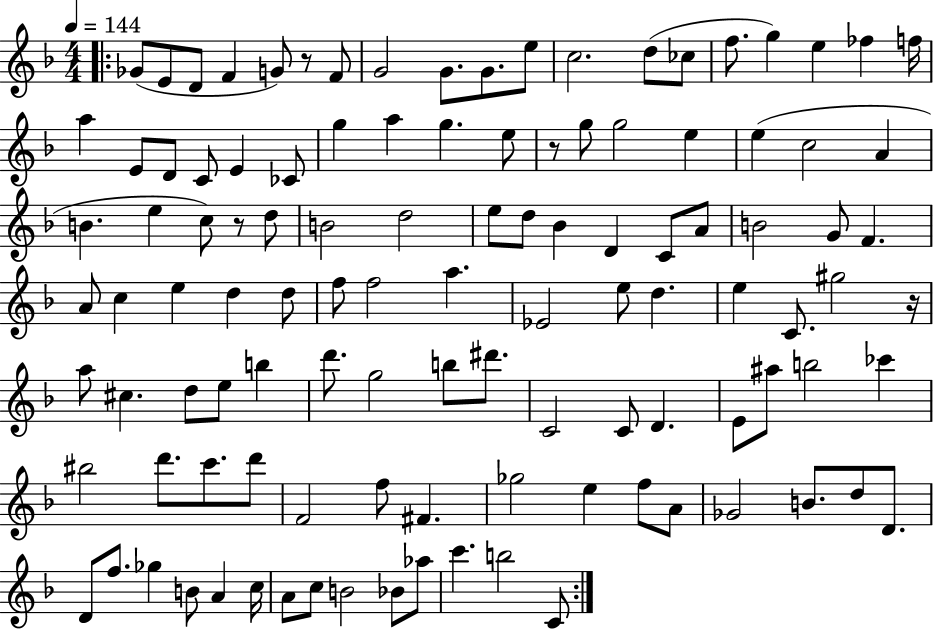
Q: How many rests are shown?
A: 4